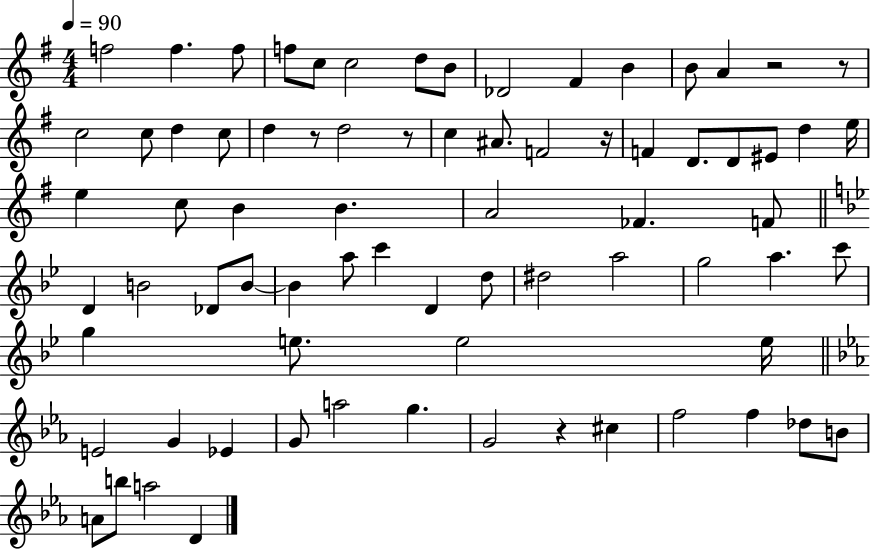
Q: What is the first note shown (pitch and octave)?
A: F5